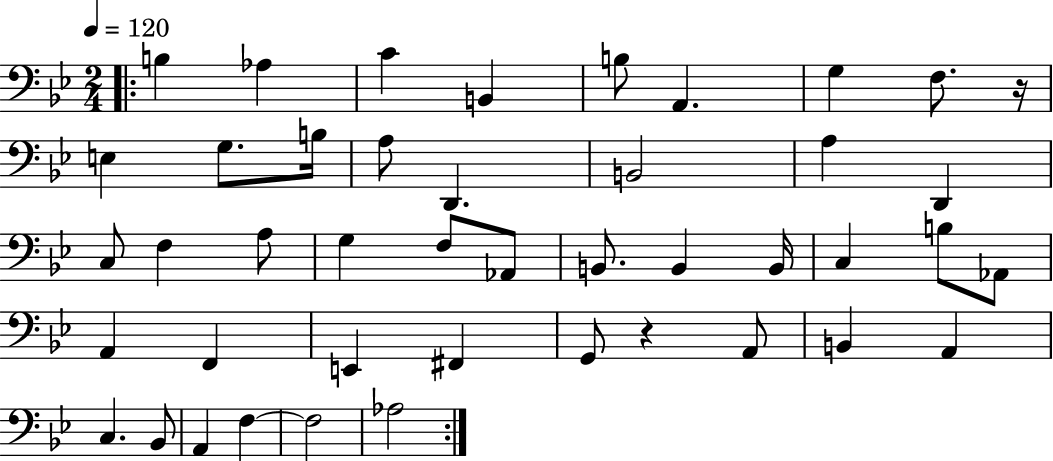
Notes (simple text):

B3/q Ab3/q C4/q B2/q B3/e A2/q. G3/q F3/e. R/s E3/q G3/e. B3/s A3/e D2/q. B2/h A3/q D2/q C3/e F3/q A3/e G3/q F3/e Ab2/e B2/e. B2/q B2/s C3/q B3/e Ab2/e A2/q F2/q E2/q F#2/q G2/e R/q A2/e B2/q A2/q C3/q. Bb2/e A2/q F3/q F3/h Ab3/h